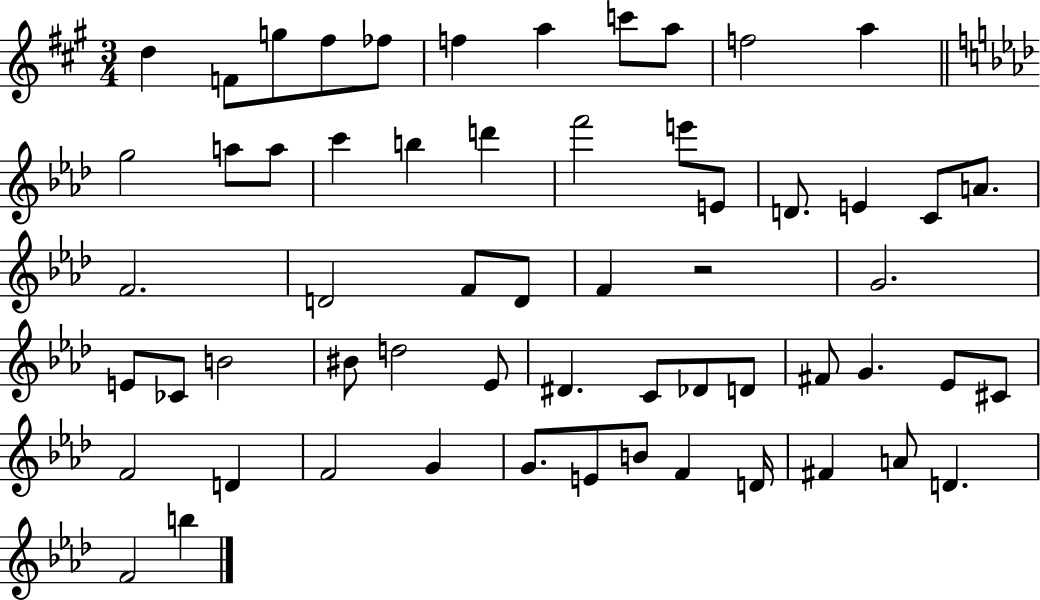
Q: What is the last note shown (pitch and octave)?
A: B5